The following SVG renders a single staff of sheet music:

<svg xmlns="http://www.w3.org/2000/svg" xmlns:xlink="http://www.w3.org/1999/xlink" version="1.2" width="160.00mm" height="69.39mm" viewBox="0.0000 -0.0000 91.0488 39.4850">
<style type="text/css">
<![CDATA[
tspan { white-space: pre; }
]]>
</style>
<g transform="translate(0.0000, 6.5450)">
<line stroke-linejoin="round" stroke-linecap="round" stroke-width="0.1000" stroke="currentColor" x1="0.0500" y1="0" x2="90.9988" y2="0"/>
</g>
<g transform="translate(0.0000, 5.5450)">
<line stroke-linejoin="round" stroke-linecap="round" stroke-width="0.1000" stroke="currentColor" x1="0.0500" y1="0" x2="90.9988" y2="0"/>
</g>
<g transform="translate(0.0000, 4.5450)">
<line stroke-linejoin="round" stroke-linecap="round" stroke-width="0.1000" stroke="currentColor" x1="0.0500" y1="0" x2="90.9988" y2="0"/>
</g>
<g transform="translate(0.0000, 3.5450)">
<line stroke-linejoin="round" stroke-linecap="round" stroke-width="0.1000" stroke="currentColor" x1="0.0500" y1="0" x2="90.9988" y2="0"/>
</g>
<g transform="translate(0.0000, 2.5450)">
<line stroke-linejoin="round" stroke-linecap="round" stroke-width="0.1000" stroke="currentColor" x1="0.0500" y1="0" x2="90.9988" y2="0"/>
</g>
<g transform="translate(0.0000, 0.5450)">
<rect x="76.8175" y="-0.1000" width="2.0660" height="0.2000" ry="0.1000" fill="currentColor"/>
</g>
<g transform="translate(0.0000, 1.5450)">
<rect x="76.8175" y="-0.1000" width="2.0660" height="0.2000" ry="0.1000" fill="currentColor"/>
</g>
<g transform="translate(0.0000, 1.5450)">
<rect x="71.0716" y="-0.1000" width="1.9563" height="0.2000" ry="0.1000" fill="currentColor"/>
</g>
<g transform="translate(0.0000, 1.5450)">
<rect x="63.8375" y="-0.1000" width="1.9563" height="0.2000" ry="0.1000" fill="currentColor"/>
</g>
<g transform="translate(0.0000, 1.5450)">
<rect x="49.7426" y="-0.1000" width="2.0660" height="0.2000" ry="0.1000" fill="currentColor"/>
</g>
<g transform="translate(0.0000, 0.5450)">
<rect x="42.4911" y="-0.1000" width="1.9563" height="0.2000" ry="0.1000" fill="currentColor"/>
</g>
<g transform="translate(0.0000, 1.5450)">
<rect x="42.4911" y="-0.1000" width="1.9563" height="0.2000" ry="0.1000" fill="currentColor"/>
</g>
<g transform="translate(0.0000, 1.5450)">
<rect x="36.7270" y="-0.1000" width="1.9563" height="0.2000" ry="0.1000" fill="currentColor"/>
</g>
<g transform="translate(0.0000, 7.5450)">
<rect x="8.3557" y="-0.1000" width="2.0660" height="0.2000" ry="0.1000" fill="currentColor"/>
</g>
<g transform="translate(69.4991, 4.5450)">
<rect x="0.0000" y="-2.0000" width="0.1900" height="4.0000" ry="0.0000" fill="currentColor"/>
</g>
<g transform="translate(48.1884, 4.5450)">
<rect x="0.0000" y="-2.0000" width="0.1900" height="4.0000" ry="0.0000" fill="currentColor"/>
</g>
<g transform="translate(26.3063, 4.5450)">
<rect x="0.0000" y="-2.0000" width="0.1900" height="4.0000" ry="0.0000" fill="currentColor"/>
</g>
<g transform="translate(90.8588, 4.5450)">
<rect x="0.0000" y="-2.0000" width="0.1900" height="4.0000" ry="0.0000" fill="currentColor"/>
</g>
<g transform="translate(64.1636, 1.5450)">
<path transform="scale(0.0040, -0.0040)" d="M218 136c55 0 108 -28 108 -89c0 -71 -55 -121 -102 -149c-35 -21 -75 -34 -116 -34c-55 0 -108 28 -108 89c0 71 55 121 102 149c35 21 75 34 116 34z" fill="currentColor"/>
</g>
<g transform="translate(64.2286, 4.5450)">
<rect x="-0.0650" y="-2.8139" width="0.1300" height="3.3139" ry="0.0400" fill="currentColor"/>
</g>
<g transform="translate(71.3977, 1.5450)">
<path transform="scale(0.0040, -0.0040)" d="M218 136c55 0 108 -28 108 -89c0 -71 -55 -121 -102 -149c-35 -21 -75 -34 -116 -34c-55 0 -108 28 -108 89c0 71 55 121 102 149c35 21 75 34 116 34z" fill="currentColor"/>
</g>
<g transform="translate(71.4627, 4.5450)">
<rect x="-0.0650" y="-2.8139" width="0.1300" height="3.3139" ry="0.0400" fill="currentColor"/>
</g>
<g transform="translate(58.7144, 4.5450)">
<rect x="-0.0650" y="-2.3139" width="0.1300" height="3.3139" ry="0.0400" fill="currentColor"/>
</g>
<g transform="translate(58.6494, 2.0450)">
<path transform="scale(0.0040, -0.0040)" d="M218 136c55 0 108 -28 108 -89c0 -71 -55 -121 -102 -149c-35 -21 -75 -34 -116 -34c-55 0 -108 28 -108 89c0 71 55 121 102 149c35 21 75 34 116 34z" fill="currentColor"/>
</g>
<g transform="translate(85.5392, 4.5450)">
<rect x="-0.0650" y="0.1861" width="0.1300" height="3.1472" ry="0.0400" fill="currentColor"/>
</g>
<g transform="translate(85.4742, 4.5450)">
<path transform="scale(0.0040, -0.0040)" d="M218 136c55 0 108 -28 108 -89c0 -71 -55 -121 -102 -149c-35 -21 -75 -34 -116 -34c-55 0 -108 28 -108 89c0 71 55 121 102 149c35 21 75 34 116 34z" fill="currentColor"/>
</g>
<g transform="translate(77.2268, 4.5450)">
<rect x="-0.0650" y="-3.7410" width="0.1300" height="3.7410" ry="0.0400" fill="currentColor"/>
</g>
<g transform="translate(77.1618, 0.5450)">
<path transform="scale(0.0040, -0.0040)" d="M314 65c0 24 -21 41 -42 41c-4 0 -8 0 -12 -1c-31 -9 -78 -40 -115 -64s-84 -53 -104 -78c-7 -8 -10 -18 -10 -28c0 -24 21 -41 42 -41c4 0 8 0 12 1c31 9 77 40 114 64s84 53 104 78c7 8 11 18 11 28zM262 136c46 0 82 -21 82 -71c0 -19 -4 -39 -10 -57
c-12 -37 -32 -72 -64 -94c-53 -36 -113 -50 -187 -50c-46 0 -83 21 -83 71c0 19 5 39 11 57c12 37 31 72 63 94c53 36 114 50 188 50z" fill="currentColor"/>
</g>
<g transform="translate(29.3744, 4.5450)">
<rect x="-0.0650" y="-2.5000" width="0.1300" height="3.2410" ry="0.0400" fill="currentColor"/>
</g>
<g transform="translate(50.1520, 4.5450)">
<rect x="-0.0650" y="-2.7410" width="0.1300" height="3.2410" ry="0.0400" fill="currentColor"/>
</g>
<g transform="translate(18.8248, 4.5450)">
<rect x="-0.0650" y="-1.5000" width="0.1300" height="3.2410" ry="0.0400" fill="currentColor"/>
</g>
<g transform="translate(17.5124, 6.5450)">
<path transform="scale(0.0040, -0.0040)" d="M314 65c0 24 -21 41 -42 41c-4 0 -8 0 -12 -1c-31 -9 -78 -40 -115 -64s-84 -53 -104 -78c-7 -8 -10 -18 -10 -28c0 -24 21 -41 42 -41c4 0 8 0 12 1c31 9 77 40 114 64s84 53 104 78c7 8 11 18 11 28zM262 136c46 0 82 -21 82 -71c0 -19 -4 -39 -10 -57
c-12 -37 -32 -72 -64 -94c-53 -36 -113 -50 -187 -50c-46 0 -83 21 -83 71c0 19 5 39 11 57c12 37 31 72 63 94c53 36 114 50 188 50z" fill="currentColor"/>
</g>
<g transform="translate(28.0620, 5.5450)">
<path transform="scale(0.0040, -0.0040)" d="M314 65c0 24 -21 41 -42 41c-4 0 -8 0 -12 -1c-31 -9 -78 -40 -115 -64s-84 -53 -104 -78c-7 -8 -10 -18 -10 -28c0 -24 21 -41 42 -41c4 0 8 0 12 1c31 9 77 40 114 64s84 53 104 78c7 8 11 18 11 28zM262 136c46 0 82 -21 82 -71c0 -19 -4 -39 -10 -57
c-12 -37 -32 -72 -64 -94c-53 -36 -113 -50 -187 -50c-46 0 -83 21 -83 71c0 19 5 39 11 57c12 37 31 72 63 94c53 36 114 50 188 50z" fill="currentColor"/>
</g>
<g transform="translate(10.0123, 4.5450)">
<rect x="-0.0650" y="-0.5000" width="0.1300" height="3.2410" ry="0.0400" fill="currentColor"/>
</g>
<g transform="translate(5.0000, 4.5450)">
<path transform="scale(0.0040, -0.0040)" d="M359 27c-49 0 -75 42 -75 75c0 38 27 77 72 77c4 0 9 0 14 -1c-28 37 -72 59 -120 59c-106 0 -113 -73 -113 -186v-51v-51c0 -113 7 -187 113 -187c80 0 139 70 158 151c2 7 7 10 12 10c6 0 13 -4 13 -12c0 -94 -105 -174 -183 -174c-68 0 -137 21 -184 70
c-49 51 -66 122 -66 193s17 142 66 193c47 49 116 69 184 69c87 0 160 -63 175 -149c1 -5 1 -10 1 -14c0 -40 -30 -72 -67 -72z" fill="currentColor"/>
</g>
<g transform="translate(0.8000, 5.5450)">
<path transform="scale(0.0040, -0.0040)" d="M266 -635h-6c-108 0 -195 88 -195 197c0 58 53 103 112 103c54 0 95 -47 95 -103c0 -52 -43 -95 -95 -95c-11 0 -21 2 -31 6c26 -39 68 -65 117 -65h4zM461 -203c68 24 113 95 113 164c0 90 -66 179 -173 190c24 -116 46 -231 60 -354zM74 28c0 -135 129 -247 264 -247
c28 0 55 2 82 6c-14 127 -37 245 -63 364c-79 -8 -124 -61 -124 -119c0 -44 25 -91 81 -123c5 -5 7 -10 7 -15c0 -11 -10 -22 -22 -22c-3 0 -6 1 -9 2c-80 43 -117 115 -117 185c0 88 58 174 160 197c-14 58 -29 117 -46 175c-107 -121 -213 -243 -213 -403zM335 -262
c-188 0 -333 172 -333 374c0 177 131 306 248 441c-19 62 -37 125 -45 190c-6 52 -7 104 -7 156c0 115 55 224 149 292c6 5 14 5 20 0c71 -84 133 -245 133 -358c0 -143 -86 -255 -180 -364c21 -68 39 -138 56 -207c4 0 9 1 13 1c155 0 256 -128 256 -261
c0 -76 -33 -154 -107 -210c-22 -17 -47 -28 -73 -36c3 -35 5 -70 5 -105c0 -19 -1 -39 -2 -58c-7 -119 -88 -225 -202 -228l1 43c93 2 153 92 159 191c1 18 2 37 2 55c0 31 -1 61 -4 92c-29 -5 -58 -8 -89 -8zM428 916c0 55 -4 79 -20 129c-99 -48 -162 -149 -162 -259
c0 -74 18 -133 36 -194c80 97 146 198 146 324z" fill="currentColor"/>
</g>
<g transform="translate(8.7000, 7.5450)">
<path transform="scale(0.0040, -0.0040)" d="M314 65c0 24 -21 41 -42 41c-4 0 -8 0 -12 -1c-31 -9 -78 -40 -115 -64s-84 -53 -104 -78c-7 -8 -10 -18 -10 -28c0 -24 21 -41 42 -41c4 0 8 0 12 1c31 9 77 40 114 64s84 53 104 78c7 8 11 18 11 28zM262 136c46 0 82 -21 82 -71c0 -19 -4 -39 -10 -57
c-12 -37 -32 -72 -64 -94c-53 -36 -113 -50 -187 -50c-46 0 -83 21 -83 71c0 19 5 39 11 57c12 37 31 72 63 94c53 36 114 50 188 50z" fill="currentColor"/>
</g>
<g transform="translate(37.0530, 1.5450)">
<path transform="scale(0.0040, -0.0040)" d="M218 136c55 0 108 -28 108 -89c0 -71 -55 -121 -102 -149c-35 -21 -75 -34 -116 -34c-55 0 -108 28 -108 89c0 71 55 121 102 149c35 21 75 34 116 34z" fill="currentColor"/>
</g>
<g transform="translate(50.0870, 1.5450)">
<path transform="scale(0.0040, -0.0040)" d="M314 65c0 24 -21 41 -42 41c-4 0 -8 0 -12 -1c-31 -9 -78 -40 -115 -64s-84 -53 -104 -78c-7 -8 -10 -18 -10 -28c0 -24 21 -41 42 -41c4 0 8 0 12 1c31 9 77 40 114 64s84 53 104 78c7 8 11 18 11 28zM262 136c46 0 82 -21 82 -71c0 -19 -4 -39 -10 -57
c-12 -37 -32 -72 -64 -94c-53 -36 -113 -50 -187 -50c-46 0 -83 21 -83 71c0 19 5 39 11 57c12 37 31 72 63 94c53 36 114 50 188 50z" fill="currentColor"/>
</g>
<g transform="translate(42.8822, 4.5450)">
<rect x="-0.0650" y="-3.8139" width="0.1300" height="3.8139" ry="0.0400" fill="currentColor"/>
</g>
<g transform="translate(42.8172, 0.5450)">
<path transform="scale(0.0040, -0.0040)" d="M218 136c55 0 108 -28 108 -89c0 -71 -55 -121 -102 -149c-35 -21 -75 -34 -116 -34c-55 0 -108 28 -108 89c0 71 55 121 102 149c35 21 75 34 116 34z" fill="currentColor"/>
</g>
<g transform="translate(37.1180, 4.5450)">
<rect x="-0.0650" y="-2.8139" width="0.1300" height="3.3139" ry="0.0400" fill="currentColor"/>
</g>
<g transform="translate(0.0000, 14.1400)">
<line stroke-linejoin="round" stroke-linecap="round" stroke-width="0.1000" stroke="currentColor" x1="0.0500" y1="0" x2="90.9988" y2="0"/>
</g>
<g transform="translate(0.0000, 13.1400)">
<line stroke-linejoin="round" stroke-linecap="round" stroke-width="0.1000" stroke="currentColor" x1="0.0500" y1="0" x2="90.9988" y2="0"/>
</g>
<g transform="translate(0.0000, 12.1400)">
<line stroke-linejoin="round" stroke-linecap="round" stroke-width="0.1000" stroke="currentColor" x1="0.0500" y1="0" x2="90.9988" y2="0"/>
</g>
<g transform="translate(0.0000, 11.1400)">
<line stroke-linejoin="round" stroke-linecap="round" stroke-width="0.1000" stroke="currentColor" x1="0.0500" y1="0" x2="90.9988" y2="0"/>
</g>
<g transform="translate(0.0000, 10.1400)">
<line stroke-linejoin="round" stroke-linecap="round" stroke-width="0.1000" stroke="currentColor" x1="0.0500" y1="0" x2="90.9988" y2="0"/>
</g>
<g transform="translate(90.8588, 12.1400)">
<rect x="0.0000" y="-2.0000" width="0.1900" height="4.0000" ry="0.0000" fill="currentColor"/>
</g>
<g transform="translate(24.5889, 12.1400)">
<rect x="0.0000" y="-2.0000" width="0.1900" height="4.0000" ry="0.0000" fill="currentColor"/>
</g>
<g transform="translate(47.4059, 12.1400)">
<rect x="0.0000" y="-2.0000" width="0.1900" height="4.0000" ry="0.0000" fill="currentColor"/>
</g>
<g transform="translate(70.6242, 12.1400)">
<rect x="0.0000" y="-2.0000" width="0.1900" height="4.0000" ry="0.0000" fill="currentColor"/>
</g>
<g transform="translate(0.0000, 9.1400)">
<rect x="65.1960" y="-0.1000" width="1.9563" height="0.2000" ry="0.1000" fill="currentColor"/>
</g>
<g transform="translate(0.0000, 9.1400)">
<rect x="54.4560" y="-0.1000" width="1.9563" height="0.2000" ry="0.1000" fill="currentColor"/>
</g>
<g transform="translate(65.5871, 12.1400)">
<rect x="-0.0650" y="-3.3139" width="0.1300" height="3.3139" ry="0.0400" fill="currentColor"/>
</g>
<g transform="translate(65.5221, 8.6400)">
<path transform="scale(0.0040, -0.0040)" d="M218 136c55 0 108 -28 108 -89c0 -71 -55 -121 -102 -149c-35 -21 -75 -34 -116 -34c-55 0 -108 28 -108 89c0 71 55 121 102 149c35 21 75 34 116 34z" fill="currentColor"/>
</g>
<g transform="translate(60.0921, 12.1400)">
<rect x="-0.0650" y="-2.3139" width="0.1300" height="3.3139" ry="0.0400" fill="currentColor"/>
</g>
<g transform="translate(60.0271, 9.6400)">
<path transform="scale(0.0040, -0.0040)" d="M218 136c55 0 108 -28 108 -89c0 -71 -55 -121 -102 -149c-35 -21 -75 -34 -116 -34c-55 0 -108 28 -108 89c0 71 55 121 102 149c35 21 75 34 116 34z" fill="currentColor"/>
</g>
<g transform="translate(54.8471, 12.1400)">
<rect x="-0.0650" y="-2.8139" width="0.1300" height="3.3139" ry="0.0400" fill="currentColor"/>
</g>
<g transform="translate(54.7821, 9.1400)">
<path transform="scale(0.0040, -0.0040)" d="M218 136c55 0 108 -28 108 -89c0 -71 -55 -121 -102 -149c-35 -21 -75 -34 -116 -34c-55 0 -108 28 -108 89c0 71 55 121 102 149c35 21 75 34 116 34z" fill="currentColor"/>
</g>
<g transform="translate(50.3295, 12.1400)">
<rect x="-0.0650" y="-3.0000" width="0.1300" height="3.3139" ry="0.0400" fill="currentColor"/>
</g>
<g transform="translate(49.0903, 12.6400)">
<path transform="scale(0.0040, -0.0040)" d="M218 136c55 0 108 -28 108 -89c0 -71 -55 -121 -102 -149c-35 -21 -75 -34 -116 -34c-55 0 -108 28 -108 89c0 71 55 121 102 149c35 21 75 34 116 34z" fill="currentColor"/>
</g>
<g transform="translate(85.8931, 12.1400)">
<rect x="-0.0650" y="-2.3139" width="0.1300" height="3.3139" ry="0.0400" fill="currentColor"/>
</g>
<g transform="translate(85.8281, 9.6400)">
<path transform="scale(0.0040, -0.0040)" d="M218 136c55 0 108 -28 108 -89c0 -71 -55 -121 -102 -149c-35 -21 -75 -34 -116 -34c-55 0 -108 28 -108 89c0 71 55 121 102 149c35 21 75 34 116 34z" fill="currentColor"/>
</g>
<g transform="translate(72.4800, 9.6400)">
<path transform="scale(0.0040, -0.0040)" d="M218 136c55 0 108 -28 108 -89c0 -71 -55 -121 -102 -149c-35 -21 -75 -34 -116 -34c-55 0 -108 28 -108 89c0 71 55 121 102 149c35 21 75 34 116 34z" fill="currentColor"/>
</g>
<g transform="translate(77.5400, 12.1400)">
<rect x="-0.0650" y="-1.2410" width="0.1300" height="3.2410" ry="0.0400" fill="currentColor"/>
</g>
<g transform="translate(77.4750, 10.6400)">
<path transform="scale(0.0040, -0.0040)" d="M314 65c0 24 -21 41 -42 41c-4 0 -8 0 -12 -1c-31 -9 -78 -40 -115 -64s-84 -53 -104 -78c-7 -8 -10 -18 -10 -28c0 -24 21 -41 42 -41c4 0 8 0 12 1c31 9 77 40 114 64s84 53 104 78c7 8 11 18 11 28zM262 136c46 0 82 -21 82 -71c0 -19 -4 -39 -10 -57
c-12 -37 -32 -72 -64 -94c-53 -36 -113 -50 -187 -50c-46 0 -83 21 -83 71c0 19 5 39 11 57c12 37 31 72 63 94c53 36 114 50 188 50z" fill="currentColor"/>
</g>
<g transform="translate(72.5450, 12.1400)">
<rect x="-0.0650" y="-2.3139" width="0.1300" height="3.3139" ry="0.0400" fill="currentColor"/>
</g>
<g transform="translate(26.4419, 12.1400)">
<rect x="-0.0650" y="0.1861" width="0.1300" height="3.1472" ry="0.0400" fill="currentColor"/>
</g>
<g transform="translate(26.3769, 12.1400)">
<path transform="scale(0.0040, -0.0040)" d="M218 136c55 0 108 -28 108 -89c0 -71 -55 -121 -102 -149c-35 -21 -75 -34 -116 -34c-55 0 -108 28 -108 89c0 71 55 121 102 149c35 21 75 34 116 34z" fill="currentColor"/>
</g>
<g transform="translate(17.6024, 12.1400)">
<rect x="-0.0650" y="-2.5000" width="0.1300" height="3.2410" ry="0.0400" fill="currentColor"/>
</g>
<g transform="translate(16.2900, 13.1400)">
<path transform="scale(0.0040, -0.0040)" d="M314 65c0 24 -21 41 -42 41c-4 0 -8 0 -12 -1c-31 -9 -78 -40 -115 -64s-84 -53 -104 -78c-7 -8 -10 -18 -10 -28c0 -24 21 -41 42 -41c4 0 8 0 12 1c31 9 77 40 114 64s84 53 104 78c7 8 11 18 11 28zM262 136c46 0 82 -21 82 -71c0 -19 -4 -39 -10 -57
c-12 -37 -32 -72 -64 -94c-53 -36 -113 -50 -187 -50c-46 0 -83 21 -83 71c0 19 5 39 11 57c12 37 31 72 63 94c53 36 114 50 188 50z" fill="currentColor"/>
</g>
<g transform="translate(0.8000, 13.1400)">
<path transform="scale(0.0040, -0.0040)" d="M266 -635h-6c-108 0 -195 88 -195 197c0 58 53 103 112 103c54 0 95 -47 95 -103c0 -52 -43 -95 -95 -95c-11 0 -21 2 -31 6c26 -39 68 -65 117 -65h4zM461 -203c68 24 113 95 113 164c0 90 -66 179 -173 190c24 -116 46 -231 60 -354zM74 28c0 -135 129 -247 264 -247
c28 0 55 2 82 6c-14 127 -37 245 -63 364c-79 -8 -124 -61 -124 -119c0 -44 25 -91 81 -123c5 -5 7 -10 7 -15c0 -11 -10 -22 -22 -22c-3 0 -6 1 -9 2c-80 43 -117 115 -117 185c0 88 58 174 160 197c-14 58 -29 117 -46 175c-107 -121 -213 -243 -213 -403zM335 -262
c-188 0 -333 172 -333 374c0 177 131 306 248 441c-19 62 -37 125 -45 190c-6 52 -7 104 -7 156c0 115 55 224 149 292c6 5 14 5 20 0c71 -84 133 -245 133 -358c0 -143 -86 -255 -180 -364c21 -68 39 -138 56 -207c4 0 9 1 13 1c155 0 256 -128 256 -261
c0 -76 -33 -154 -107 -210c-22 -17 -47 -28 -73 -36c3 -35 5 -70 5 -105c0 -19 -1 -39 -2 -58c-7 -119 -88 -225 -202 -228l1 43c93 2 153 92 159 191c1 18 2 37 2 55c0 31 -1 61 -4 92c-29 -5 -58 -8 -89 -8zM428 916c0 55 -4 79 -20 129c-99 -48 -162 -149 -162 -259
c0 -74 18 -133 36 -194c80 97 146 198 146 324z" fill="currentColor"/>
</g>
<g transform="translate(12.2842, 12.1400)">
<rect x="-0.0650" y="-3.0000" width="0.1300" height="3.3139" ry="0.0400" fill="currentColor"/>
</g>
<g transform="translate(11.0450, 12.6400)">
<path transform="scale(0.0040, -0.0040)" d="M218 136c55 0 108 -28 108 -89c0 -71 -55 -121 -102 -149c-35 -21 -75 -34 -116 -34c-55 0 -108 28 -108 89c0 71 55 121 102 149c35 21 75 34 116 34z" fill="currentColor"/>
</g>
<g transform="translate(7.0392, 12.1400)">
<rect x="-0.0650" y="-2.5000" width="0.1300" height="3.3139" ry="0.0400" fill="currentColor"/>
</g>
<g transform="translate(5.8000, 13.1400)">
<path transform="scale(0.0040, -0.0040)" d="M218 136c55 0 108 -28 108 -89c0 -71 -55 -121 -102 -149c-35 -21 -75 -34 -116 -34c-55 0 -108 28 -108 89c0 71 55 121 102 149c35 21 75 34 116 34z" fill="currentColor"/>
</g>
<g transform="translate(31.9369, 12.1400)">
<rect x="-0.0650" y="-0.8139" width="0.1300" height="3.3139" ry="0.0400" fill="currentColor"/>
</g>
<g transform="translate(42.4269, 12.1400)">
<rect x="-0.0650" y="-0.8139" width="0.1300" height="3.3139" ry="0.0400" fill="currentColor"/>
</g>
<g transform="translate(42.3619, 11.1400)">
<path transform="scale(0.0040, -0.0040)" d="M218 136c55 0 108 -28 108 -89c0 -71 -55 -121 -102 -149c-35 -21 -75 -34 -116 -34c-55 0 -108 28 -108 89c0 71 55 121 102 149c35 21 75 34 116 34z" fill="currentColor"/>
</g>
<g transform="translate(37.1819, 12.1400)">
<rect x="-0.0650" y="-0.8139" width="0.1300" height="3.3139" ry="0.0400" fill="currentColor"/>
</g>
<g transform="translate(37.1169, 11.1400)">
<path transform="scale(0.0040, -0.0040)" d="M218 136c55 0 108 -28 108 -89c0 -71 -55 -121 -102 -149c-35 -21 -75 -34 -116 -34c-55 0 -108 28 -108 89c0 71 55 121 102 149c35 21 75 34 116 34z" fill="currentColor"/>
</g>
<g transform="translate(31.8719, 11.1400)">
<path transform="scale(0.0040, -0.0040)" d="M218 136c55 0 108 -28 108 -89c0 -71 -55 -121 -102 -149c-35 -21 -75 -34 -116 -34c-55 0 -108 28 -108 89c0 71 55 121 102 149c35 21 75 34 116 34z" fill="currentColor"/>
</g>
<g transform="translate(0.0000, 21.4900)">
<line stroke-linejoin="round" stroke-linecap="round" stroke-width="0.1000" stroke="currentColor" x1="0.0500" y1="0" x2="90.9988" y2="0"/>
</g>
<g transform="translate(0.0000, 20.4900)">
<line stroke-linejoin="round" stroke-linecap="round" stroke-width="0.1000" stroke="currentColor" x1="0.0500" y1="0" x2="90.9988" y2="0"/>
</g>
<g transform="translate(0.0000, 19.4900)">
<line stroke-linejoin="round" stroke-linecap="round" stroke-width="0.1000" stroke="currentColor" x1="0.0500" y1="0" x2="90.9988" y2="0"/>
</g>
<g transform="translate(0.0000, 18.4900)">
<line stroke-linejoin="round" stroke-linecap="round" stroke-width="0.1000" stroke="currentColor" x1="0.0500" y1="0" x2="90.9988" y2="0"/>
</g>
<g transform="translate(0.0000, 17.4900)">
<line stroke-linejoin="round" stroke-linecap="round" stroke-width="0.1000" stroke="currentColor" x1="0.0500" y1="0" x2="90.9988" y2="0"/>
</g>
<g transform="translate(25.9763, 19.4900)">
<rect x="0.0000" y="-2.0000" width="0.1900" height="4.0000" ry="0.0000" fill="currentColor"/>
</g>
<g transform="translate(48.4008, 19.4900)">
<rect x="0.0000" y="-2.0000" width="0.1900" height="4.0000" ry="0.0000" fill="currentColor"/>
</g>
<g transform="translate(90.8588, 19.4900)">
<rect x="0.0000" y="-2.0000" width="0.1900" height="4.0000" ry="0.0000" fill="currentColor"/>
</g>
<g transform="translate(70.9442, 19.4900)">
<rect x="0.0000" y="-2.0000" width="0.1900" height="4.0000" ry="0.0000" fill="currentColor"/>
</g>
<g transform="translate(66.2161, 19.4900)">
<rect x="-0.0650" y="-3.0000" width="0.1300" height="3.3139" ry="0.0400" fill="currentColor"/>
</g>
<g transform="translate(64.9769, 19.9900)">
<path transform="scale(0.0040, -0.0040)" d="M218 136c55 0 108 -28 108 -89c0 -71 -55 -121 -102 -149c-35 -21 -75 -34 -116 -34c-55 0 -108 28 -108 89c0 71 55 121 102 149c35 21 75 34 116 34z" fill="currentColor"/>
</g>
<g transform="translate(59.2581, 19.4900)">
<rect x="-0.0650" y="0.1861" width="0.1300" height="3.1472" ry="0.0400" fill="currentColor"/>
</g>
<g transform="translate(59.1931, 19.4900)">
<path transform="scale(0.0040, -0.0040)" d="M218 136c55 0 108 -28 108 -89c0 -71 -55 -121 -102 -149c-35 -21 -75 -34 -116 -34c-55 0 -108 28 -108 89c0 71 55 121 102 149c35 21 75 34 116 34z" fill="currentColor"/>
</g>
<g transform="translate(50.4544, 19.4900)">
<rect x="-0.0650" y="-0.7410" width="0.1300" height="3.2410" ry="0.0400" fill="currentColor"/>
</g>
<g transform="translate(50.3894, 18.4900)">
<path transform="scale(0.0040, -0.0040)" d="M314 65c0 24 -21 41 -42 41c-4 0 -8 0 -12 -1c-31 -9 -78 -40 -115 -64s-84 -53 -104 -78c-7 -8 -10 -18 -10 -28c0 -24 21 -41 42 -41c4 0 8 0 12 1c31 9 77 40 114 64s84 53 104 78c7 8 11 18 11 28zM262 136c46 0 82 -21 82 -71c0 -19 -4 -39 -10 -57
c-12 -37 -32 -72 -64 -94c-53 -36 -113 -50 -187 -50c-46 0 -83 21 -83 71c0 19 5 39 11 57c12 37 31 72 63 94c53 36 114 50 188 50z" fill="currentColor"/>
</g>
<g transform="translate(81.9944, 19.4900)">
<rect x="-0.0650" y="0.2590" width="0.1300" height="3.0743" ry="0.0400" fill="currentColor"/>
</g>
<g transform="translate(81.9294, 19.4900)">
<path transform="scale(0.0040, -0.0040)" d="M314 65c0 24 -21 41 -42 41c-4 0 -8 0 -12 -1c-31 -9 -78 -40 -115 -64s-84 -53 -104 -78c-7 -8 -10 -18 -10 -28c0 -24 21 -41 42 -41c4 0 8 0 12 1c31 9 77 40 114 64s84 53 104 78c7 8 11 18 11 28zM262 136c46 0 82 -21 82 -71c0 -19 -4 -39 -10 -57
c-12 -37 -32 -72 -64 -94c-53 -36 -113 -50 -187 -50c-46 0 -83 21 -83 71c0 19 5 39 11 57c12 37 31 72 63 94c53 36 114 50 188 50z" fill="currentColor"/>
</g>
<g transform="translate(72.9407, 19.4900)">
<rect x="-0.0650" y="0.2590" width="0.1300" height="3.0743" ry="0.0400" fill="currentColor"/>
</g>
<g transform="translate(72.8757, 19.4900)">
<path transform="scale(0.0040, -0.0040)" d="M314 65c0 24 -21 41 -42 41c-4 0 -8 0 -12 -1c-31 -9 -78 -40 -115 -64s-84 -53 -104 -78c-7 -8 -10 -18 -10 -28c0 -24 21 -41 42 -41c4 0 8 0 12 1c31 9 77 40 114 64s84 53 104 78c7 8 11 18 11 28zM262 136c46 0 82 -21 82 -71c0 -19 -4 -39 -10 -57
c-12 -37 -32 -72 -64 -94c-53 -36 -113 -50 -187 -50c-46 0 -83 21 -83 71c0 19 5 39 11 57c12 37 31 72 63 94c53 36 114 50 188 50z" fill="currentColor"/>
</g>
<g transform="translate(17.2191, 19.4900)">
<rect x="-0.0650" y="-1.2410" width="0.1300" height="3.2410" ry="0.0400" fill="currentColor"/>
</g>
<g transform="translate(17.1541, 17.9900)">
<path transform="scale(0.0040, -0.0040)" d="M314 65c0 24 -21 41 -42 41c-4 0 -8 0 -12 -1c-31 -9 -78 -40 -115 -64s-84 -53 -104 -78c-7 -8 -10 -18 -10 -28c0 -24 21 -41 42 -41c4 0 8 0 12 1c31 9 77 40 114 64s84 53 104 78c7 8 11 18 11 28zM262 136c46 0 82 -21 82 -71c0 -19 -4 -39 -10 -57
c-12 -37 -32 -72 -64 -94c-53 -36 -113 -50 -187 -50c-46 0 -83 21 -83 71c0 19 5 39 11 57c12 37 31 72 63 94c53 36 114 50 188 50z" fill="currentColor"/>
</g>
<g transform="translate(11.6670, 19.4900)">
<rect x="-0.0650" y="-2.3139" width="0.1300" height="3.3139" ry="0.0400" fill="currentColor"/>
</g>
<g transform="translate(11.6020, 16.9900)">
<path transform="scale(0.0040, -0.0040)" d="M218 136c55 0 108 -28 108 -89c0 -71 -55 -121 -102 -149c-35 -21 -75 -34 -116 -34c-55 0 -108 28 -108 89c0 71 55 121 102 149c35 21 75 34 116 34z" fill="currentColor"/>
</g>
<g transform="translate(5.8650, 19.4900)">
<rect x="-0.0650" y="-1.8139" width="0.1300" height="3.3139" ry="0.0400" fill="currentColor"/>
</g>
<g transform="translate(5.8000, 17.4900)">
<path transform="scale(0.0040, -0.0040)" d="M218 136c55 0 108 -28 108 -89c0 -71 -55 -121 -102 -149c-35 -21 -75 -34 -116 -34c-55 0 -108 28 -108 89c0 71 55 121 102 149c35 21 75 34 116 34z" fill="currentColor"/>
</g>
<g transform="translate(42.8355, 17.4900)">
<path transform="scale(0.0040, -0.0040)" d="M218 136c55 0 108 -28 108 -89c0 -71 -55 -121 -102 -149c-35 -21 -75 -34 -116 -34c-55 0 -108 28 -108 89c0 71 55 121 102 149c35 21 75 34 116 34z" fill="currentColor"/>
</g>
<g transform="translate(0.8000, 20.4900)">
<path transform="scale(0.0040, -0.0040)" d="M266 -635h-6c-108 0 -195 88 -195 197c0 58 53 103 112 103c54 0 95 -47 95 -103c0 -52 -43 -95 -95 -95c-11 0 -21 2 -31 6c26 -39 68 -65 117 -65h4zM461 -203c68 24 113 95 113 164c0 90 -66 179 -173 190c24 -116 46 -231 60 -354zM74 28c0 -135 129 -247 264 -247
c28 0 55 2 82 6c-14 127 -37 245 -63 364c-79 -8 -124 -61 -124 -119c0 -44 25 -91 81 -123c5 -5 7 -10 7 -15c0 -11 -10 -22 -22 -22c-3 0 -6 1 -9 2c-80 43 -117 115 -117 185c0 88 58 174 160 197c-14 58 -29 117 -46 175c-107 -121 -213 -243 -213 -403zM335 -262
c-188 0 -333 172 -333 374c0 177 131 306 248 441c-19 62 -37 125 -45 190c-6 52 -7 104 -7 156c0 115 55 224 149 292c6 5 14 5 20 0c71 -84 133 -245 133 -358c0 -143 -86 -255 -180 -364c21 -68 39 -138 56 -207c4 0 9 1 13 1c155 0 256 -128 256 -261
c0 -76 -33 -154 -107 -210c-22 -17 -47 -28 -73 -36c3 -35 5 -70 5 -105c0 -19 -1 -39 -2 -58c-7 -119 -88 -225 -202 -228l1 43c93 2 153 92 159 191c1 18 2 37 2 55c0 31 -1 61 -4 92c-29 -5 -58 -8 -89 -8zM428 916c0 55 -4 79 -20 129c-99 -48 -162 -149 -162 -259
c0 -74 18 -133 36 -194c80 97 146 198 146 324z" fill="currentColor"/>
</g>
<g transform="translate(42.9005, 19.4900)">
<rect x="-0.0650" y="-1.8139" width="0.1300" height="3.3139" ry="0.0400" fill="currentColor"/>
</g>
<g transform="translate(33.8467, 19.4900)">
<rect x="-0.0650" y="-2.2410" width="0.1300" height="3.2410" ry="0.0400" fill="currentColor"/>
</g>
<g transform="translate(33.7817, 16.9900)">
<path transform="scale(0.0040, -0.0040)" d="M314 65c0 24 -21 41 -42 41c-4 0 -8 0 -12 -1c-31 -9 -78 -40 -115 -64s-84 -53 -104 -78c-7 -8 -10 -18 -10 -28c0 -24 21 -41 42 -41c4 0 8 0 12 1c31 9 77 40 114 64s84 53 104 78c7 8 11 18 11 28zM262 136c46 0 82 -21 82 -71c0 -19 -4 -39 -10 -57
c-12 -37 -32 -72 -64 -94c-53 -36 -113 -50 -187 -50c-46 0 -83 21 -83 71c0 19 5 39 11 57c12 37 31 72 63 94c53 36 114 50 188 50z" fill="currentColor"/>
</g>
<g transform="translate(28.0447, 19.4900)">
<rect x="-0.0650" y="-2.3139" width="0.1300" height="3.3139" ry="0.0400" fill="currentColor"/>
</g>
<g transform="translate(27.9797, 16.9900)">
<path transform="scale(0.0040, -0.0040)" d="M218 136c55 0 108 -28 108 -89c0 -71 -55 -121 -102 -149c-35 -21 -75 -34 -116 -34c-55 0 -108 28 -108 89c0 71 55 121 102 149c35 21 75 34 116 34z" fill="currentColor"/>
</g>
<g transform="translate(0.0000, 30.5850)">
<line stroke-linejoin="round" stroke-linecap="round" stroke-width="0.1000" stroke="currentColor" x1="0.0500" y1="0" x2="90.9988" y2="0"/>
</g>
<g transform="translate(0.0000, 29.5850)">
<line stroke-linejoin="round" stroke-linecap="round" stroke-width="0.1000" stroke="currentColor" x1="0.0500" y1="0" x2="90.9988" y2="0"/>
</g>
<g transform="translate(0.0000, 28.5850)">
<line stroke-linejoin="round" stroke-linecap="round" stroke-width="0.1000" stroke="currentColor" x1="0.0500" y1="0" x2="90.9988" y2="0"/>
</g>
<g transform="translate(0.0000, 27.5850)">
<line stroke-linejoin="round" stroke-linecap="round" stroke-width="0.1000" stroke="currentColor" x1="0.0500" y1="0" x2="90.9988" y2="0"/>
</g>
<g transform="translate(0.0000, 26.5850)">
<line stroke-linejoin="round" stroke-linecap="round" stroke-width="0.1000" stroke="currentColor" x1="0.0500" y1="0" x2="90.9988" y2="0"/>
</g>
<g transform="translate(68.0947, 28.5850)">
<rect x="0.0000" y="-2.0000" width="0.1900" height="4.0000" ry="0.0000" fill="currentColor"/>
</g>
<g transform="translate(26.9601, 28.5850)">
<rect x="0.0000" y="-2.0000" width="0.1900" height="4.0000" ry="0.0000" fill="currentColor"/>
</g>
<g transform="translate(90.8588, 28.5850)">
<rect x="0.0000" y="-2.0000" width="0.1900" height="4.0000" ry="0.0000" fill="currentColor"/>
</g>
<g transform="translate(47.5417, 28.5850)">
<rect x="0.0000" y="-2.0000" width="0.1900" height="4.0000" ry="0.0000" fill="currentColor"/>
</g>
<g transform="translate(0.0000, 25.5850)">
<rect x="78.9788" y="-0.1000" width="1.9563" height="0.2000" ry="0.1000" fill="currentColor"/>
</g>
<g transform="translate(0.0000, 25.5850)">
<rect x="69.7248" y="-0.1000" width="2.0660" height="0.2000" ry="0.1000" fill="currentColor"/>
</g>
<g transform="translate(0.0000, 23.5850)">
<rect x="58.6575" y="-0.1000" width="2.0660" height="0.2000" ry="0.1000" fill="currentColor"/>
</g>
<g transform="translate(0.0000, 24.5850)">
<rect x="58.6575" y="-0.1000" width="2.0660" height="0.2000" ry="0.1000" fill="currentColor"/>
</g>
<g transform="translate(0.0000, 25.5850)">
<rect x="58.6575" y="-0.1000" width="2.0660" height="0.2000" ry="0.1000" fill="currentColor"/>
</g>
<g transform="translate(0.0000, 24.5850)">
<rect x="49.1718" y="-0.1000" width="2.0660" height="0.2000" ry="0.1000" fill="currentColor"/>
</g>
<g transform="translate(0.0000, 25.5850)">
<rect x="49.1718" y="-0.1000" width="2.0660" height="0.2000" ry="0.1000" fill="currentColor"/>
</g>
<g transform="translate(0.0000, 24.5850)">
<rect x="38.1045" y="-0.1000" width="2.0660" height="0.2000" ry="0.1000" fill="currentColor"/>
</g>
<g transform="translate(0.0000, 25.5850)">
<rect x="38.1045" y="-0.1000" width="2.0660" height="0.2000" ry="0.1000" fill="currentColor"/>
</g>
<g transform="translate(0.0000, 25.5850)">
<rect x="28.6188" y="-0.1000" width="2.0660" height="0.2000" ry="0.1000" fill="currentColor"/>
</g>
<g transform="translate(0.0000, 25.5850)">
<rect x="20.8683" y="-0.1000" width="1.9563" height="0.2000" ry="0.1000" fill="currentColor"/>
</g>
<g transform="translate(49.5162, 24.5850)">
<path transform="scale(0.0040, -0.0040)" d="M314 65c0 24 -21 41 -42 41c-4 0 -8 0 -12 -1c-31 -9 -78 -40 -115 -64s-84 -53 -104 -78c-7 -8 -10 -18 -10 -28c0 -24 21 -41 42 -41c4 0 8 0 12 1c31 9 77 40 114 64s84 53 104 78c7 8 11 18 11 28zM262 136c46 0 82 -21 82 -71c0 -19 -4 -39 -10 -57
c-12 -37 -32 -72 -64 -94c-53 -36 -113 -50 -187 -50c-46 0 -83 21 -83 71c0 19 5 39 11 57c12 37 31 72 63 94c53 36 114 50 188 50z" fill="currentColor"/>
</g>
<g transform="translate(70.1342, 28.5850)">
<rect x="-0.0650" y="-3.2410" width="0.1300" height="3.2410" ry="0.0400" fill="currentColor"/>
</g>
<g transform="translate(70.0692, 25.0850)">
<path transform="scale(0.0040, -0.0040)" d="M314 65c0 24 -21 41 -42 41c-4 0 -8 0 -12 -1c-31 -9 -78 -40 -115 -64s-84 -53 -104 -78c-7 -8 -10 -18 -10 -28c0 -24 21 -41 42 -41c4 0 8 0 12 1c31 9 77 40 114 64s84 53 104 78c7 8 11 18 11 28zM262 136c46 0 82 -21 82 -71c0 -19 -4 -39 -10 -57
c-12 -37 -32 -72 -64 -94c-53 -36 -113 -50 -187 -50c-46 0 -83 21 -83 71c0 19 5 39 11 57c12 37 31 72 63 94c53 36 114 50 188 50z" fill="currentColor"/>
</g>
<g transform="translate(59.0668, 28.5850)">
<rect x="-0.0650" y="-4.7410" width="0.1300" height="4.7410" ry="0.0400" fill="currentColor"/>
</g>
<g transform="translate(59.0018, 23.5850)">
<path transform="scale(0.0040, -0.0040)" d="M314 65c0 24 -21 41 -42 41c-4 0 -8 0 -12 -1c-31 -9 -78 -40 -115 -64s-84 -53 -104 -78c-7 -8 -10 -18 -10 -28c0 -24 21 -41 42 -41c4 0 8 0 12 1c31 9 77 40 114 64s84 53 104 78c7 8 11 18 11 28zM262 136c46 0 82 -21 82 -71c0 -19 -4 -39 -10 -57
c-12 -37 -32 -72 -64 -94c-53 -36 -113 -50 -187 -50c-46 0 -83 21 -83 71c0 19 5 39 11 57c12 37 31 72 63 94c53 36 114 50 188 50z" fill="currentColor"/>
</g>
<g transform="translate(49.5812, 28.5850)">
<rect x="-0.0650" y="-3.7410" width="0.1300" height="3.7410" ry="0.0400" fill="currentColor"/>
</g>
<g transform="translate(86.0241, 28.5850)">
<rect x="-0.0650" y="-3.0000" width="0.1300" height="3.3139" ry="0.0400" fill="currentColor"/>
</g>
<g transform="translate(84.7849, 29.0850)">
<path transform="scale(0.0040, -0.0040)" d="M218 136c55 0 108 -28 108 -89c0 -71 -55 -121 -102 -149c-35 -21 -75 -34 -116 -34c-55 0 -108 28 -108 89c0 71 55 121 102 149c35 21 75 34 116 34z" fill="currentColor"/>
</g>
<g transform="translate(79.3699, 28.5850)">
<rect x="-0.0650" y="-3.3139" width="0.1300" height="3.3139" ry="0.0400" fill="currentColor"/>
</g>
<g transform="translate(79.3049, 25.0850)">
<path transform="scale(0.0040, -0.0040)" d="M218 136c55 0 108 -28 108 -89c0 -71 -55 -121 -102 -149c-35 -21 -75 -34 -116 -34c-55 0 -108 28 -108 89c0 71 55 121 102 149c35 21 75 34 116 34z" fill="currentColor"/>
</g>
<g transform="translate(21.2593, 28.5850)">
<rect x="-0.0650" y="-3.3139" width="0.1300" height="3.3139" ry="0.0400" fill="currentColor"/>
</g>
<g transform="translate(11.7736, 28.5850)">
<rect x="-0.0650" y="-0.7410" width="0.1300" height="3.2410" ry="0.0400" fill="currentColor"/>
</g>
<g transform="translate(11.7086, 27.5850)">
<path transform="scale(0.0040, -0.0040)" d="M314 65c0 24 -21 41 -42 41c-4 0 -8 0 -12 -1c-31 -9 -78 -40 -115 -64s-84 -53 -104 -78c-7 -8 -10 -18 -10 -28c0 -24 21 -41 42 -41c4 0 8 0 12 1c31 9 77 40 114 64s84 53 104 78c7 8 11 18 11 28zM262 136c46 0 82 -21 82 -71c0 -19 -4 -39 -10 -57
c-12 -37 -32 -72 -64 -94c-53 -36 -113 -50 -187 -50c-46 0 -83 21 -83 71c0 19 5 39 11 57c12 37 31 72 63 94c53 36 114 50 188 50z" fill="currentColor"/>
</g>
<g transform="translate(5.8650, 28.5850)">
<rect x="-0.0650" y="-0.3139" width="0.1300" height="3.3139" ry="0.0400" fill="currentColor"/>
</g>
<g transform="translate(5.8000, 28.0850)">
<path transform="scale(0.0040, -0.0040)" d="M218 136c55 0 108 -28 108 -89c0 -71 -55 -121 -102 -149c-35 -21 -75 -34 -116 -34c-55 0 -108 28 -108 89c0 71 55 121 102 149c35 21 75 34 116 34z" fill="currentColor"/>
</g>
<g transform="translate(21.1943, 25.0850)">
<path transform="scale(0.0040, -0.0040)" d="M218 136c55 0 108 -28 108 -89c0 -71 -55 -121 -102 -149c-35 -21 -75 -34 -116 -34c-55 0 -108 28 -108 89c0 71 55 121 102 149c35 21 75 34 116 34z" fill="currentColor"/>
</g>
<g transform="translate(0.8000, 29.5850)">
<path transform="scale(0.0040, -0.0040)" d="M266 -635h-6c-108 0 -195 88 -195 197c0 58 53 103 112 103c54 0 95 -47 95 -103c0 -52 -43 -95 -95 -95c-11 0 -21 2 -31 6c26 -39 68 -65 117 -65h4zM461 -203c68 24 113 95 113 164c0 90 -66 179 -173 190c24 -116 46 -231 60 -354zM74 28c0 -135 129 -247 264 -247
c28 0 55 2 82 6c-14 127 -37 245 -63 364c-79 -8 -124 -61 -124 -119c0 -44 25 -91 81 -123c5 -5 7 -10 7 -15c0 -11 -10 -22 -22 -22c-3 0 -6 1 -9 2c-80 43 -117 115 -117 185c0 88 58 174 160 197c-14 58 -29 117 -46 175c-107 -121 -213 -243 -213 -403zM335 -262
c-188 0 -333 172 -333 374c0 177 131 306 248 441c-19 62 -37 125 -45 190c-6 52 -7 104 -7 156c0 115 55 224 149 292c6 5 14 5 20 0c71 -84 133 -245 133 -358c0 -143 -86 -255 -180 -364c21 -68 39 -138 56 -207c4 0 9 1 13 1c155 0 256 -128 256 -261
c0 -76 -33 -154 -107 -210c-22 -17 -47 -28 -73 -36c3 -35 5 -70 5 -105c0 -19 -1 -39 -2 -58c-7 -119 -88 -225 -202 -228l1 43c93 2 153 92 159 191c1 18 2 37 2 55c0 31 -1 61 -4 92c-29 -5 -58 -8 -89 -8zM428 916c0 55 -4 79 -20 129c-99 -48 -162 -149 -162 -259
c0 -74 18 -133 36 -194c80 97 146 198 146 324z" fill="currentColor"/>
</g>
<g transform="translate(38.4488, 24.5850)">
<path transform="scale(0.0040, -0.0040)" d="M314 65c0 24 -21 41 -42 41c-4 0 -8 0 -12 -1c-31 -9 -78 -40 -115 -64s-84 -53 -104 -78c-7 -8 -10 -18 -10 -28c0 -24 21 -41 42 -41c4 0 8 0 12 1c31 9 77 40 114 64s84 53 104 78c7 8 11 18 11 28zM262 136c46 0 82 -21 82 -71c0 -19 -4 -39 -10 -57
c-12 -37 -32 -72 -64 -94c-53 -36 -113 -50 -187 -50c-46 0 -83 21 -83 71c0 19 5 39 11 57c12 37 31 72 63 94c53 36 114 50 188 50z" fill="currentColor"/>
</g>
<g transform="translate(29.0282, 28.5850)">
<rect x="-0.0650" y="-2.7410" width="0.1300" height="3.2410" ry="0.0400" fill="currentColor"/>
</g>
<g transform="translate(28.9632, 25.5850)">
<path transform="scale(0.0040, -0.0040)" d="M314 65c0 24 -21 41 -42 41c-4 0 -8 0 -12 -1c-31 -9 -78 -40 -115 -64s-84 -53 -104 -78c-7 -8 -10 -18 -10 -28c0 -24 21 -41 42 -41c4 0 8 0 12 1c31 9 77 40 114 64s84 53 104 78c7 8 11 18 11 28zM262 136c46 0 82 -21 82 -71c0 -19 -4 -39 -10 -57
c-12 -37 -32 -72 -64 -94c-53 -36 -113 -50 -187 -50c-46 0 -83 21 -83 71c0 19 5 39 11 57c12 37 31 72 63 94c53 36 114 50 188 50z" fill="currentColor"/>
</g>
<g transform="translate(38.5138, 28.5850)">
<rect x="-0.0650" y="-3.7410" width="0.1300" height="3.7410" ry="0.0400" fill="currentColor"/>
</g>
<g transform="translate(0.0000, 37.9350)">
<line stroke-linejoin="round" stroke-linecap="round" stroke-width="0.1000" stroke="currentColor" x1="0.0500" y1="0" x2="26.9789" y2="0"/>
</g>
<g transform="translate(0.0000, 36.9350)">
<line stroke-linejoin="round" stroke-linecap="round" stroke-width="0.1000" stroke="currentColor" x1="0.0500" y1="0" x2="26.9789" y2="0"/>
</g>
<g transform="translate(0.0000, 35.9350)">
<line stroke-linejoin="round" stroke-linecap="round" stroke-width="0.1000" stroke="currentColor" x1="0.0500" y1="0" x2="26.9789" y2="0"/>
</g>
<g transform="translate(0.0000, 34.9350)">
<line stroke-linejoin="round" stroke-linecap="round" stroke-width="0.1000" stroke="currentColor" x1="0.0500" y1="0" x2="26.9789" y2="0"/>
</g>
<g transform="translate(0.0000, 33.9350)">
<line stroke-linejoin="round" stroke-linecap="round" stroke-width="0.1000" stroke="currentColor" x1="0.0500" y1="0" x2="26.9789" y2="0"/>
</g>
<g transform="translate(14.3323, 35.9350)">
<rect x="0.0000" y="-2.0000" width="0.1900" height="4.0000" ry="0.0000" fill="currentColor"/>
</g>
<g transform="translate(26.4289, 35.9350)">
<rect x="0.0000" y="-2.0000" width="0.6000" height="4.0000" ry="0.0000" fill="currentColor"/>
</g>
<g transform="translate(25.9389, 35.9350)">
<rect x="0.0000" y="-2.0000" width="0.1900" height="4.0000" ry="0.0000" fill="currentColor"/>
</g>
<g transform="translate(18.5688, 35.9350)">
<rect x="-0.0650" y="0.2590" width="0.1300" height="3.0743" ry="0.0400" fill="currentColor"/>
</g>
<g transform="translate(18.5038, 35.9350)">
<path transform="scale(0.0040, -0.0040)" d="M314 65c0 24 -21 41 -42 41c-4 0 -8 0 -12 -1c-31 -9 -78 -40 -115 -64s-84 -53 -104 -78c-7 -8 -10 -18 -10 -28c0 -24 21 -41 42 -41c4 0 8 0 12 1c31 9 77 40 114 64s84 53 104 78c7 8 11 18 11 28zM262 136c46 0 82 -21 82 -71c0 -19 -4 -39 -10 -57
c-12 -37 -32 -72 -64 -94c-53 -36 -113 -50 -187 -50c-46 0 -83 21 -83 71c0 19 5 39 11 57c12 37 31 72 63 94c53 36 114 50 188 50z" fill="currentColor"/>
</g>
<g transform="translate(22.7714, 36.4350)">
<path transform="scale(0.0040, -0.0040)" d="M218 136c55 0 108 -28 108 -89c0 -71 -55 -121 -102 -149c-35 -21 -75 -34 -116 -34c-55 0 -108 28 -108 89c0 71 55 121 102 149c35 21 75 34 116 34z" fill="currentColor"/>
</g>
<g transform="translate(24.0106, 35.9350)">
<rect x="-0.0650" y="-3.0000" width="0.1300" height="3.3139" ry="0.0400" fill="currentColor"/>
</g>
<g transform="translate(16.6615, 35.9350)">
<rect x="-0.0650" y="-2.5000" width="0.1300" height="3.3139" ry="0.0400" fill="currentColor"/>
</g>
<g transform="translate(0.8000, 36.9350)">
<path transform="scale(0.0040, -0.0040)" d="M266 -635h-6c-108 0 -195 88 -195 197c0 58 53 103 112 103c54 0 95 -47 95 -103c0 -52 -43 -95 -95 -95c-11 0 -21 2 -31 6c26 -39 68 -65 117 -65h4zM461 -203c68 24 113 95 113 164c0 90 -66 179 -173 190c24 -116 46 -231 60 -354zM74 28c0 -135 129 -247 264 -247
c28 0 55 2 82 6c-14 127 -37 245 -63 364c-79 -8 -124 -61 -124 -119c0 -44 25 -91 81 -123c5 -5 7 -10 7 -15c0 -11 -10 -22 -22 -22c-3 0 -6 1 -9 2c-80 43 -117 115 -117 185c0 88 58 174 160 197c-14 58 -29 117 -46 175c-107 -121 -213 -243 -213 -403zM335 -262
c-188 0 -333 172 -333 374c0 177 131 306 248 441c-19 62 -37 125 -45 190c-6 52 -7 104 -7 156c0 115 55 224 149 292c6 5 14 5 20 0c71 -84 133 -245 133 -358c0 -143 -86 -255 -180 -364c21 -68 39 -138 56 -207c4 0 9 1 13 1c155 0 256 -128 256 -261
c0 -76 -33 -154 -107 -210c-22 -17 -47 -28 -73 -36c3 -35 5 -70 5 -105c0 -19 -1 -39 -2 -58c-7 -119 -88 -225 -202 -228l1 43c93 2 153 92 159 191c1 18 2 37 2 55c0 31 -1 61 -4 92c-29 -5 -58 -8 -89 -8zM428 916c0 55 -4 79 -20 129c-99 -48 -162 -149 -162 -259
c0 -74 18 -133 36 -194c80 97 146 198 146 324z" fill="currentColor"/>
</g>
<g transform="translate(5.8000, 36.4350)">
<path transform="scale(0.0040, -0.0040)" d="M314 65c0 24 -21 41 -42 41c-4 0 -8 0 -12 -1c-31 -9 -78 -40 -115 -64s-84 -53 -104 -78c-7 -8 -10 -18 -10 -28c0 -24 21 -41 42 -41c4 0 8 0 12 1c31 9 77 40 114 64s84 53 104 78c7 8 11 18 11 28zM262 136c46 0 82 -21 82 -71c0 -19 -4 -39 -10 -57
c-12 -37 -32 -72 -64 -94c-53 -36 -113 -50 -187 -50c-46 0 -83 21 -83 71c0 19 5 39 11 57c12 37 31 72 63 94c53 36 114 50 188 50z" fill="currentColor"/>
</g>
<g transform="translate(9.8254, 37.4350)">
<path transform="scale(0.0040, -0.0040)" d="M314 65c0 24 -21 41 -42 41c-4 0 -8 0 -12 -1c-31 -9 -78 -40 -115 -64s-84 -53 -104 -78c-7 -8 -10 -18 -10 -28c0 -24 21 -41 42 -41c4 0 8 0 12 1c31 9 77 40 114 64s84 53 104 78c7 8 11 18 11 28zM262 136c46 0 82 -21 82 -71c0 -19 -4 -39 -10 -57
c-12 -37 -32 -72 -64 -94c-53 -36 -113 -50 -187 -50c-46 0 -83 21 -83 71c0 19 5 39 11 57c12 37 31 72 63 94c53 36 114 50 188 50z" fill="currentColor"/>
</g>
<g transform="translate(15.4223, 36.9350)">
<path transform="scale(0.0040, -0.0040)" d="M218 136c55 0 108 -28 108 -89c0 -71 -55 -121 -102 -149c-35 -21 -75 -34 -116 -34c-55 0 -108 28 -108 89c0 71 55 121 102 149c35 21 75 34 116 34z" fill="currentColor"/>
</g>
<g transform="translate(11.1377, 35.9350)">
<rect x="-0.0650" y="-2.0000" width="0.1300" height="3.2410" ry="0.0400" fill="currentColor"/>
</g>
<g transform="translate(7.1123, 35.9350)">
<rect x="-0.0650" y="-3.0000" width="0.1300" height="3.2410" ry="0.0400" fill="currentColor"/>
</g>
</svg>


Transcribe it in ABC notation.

X:1
T:
M:C
L:1/8
K:C
C4 E4 | G4 a2 c'2 | a4 g2 a2 | a2 c'4 B2 |
G2 A2 G4 | B2 d2 d2 d2 | A2 a2 g2 b2 | g2 e4 g2 |
f2 g2 e4 | g2 g4 f2 | d4 B2 A2 | B4 B4 |
c2 d4 b2 | a4 c'4 | c'4 e'4 | b4 b2 A2 |
A4 F4 | G2 B4 A2 |]